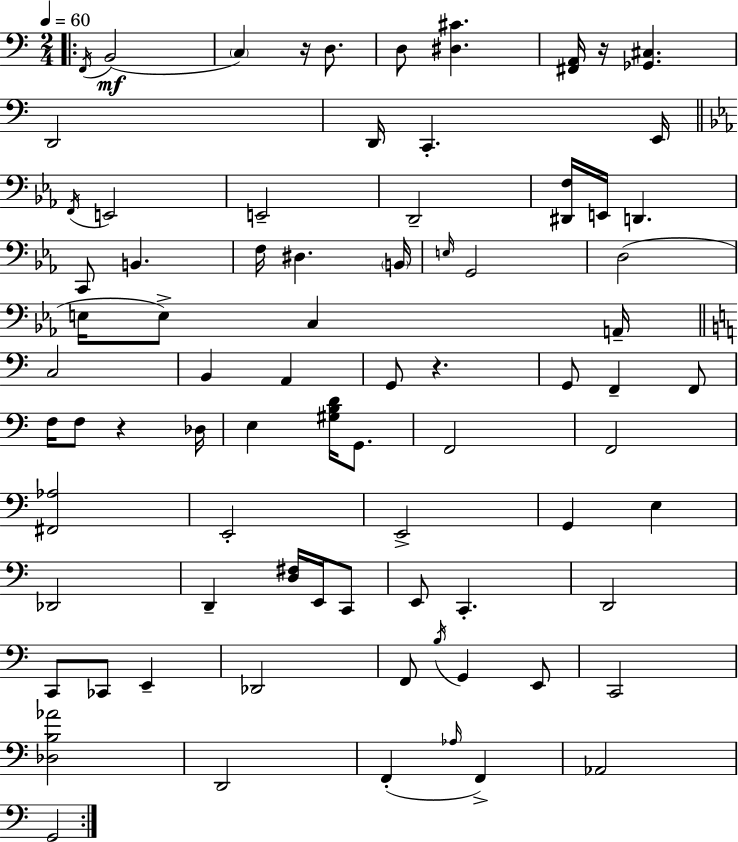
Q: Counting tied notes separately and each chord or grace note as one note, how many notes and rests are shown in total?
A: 79